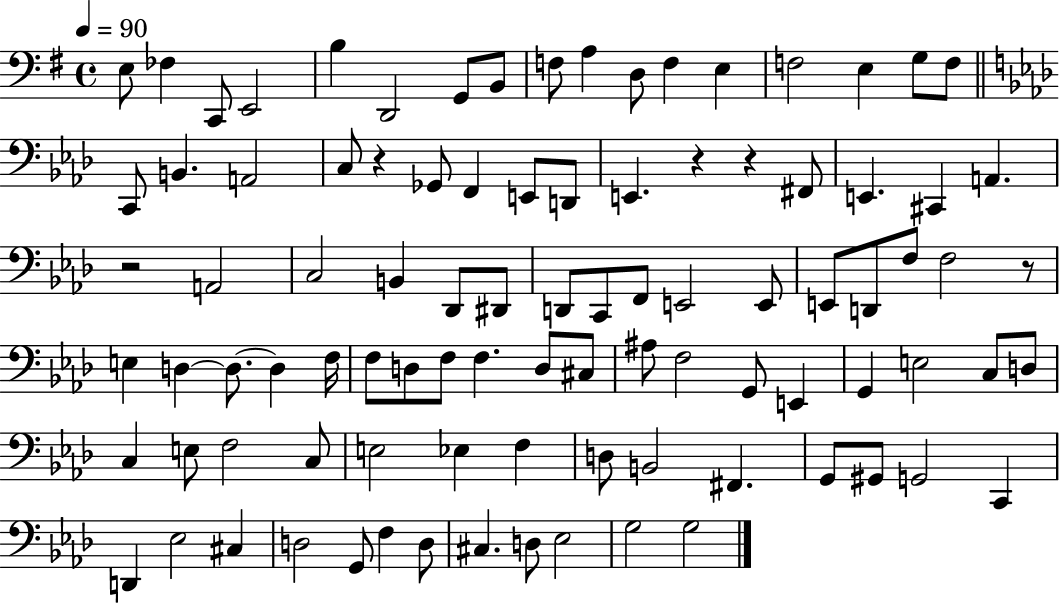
{
  \clef bass
  \time 4/4
  \defaultTimeSignature
  \key g \major
  \tempo 4 = 90
  e8 fes4 c,8 e,2 | b4 d,2 g,8 b,8 | f8 a4 d8 f4 e4 | f2 e4 g8 f8 | \break \bar "||" \break \key f \minor c,8 b,4. a,2 | c8 r4 ges,8 f,4 e,8 d,8 | e,4. r4 r4 fis,8 | e,4. cis,4 a,4. | \break r2 a,2 | c2 b,4 des,8 dis,8 | d,8 c,8 f,8 e,2 e,8 | e,8 d,8 f8 f2 r8 | \break e4 d4~ d8.~ d4 f16 | f8 d8 f8 f4. d8 cis8 | ais8 f2 g,8 e,4 | g,4 e2 c8 d8 | \break c4 e8 f2 c8 | e2 ees4 f4 | d8 b,2 fis,4. | g,8 gis,8 g,2 c,4 | \break d,4 ees2 cis4 | d2 g,8 f4 d8 | cis4. d8 ees2 | g2 g2 | \break \bar "|."
}